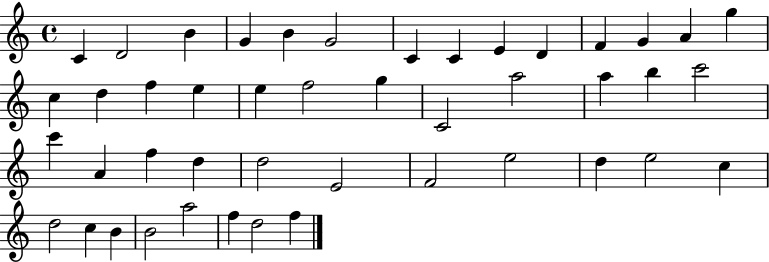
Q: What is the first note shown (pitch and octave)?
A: C4